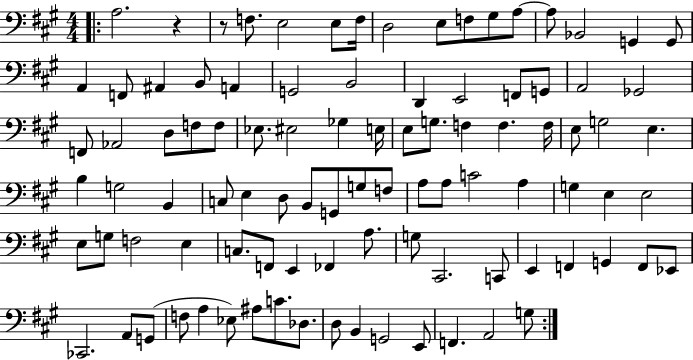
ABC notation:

X:1
T:
M:4/4
L:1/8
K:A clef=bass
|: A,6 z2 | z =F,3/2 E,4 E, =F,/2 | D,4 E, =F, G, A,- | A, _B,,4 =G,,2 =G,, |
A,,2 =F,, ^A,,2 B,, =A,,2 | =G,,4 B,,4 | D,,2 E,,4 =F,, =G,, | A,,4 _G,,4 |
=F,, _A,,4 D, =F, =F, | _E,3/2 ^E,4 _G,2 =E,/2 | E, =G,3/2 =F,2 =F,3 =F,/2 | E, =G,4 E,3 |
B,2 =G,4 B,,2 | =C, E,2 D, B,, =G,, =G, =F, | A, A, =C4 A,2 | =G,2 E,2 E,4 |
E, =G, =F,4 E,2 | =C,3/2 =F,, E,,2 _F,,2 A,3/2 | =G, C,,6 =C,, | E,,2 =F,,2 =G,,2 =F,, _E,, |
_C,,6 A,, (=G,, | =F, A,2 _E,) ^A, =C3/2 _D,3/2 | D, B,,2 =G,,4 E,, | =F,,3 A,,4 =G, :|